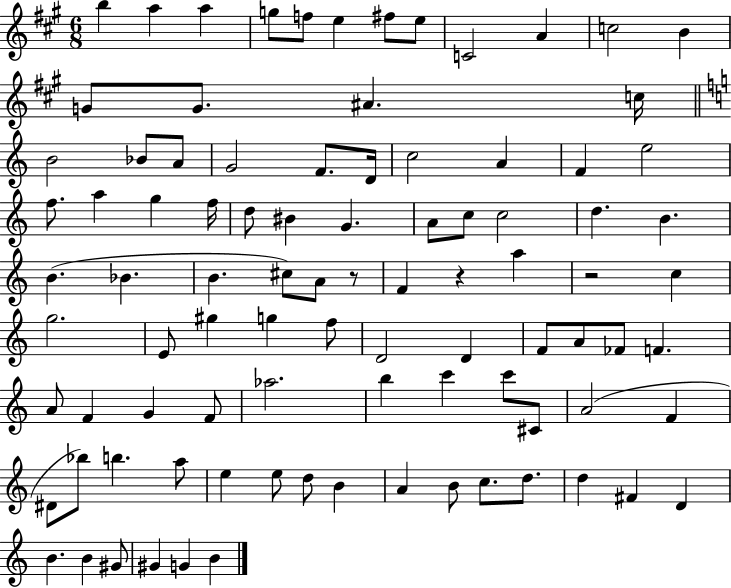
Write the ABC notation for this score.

X:1
T:
M:6/8
L:1/8
K:A
b2 a2 a2 | =g =f e2 ^f e | =C4 A2 | =c4 B2 |
=G =G3/2 ^A3 =c/2 ||
K:Am
B4 _B A | G4 F3/2 D/2 | c4 A2 | F2 e4 |
f3/2 a2 g2 f/2 | d ^B2 G3 | A c c4 | d3 B3 |
(B3 _B3 | B3 ^c) A z | F2 z2 a2 | z4 c2 |
g6 | E ^g2 =g2 f | D4 D2 | F A _F =F3 |
A F2 G2 F | _a6 | b2 c'2 c' ^C | (A4 F2 |
^D _b) =b3 a | e2 e d B2 | A2 B c3/2 d3/2 | d2 ^F2 D2 |
B3 B2 ^G | ^G2 =G2 B2 |]